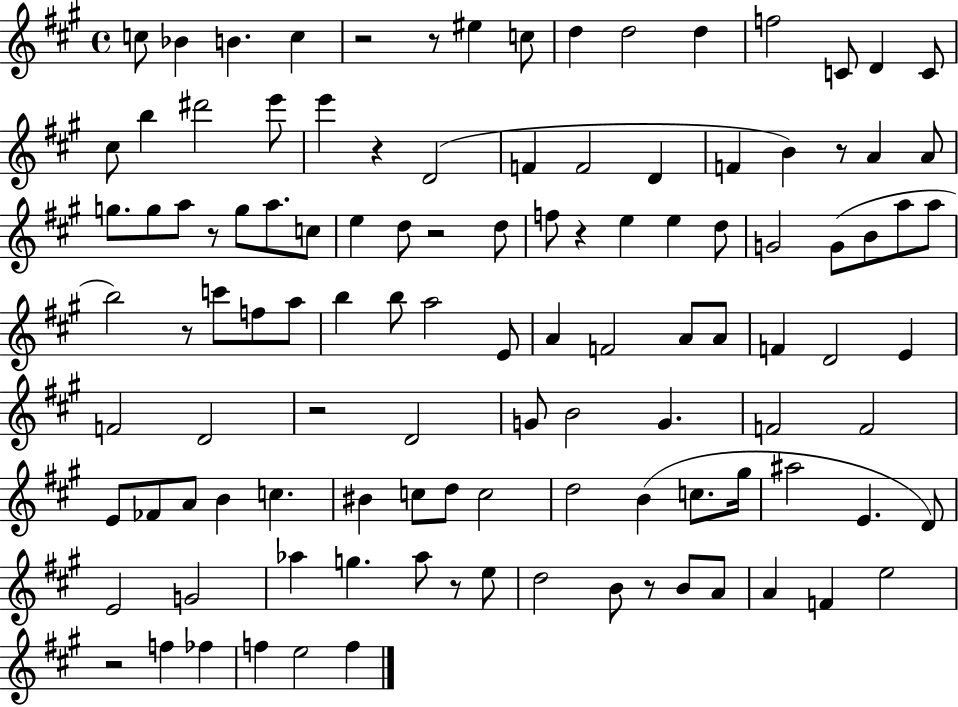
X:1
T:
M:C
L:1/8
K:A
=c _B2 =B3 =c2 | z4 z ^e2 =c | d2 d4 d2 | =f4 =C D2 =C |
c b2 ^d'4 e' | e'2 z2 (D4 | =F2 =F4 D2 | =F2 B2) z A2 A |
=g3/2 =g a z =g a3/2 =c | e2 d z4 d | =f z2 e2 e2 d | =G4 (=G B a a |
b4) z =c' =f a | b2 b a4 E | A2 =F4 A A | =F2 D4 E2 |
=F4 D4 | z4 D4 | =G B4 =G3 | =F4 =F4 |
E _F A B2 =c3 | ^B2 =c d =c4 | d4 (B2 =c3/2 g/2 | ^a4 E3 D) |
E4 =G4 | _a2 =g3 _a z e | d4 B z B A | A2 =F2 e4 |
z4 =f2 _f2 | =f2 e4 =f2 |]